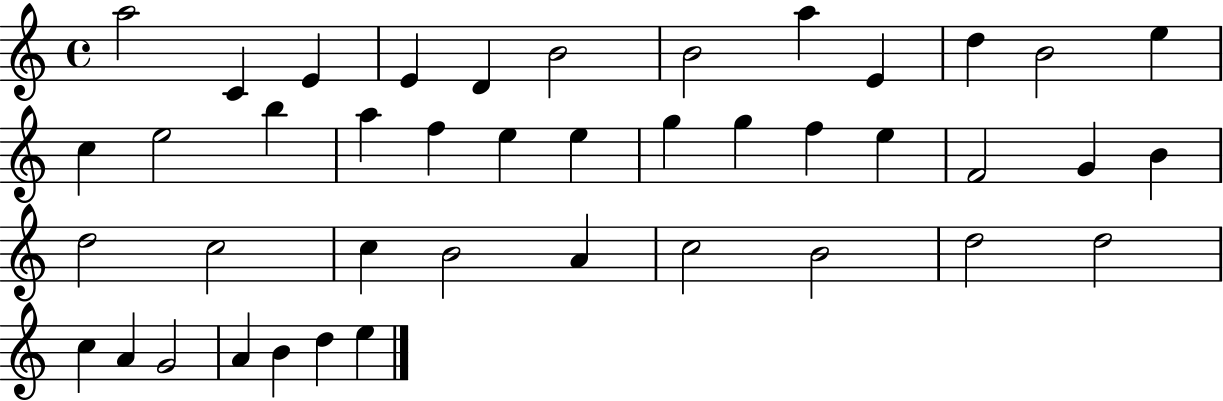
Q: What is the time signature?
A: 4/4